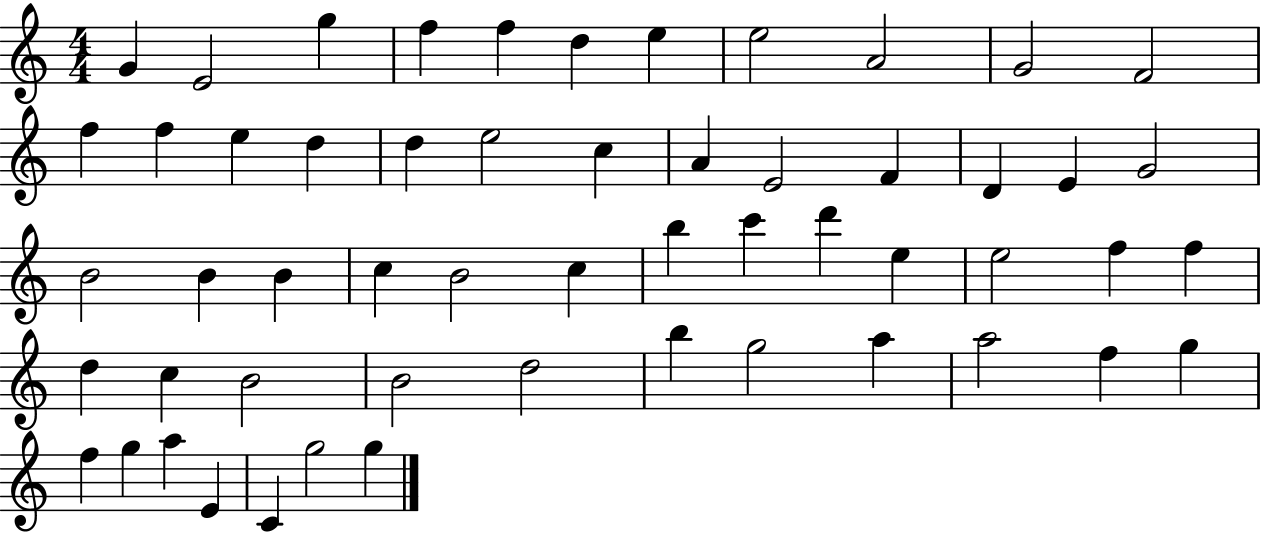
{
  \clef treble
  \numericTimeSignature
  \time 4/4
  \key c \major
  g'4 e'2 g''4 | f''4 f''4 d''4 e''4 | e''2 a'2 | g'2 f'2 | \break f''4 f''4 e''4 d''4 | d''4 e''2 c''4 | a'4 e'2 f'4 | d'4 e'4 g'2 | \break b'2 b'4 b'4 | c''4 b'2 c''4 | b''4 c'''4 d'''4 e''4 | e''2 f''4 f''4 | \break d''4 c''4 b'2 | b'2 d''2 | b''4 g''2 a''4 | a''2 f''4 g''4 | \break f''4 g''4 a''4 e'4 | c'4 g''2 g''4 | \bar "|."
}